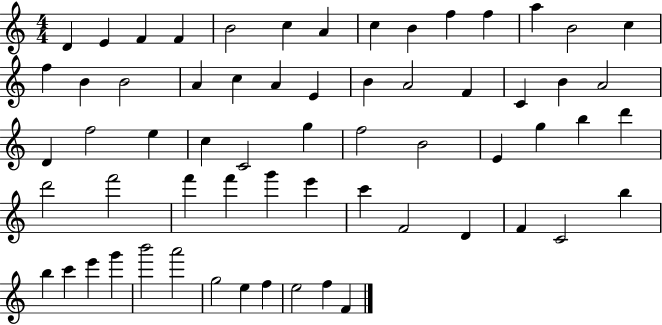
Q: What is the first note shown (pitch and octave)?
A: D4